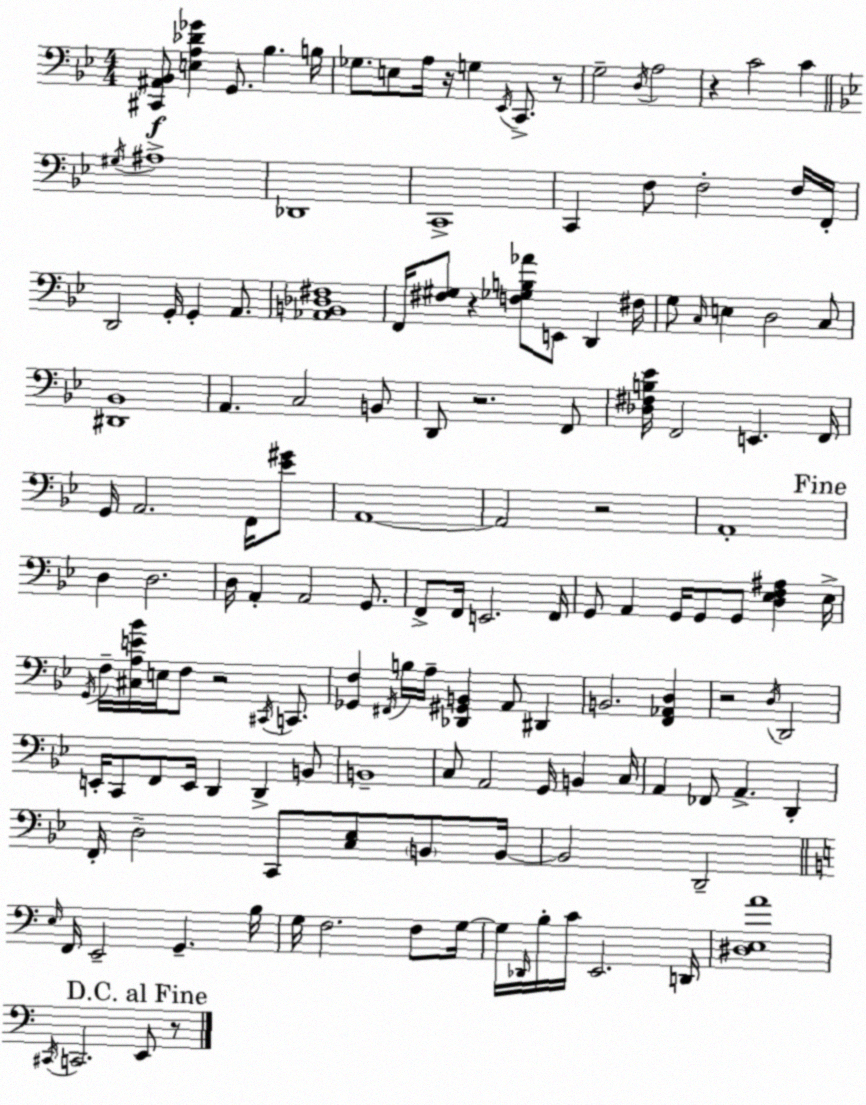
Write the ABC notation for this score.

X:1
T:
M:4/4
L:1/8
K:Gm clef=bass
!f![^C,,^A,,B,,] [=E,=A,_D_G]2 =G,,3/2 B,3 =B,/2 | _G,3/2 =E, A,/2 z/2 =G,2 {/_E,,/2} !accent!C,,3/2 z | !tenuto!G,4 {/D,/2} A,4 | z2 C4 C2 ||
K:Bb clef=bass
{/^G,/2} !accent!^A,8 | _D,,8 | !accent!C,,8 | C,,2 F, .F,4 F,/2 .F,,/2 |
D,,4 .G,,/2 .G,,2 A,,3/2 | [_A,,=B,,_D,^F,]8 | F,,/2 [^F,^G,] z2 [=F,_G,=B,_A] =E,, D,,2 ^F,/2 | G, {C,/2} =E,2 D,4 C, |
[^D,,B,,]8 | A,,3 C,4 =B,, | D,, z6 F,, | [_D,^F,=B,E]/2 =F,,4 =E,,3 =F,,/2 |
G,,/2 A,,6 F,,/2 [E^G] | A,,8- | A,,4 z4 | .A,,8 "^Fine"|
D,2 D,6 | D,/2 .A,,2 A,,4 G,,3/2 | !accent!F,, F,,/2 =E,,6 F,,/2 | G,, A,,2 G,,/2 G,, G,, [D,E,F,^A,]2 !accent!E,/2 |
{/G,,/2} !tenuto!F,/2 [^C,A,=EB]/2 =E,/2 F, z4 {/^C,,/2} =C,,3/2 | [_G,,F,]2 {/^F,,/2} =B,/2 !tenuto!A,/2 [_D,,^G,,=B,,]2 A,, ^D,,2 | =B,,6 [F,,_A,,D,]2 | z4 {/D,/2} D,,4 |
.=E,,/2 C,, F,, =E,,/2 D,,2 !accent!D,,2 =B,, | !tenuto!=B,,8 | C, A,,4 G,,/2 =B,,2 C,/2 | A,,2 _F,, !accent!A,,3 .D,,2 |
.F,,/2 !tenuto!D,4 C,, [C,E,] =B,, =B,,/2- | =B,,4 !tenuto!D,,4 ||
K:C clef=bass
{E,/2} F,,/2 !tenuto!E,,4 !tenuto!G,,3 B,/2 | G,/2 F,6 F, G,/2- | G,/2 {_D,,/2} .B,/2 C/2 E,,6 =D,,/2 | [^D,E,A]8 |
{/^C,,/2} =C,,6 E,, z "^D.C. al Fine"|]